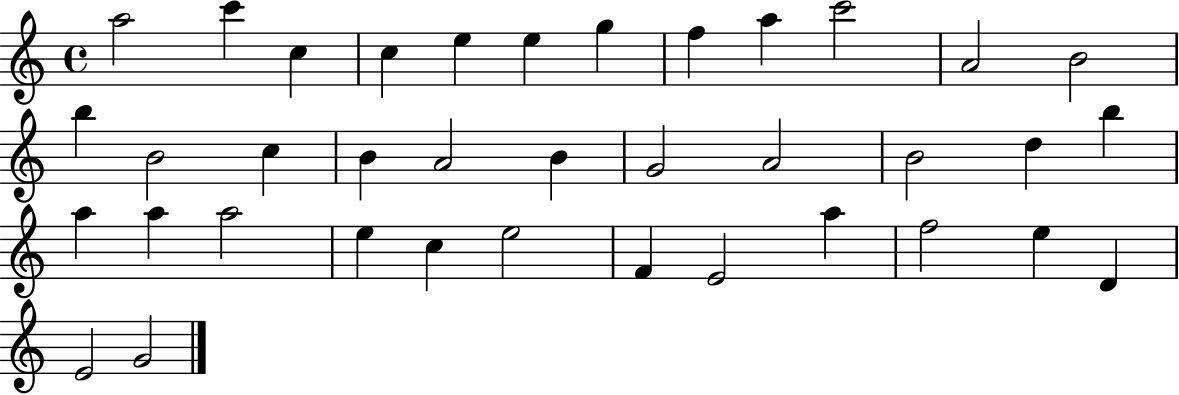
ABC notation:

X:1
T:
M:C
L:1/8
K:C
a4 c'2 c2 | c2 e2 e2 g2 | f2 a2 c'4 | A4 B4 |
b2 B4 c2 | B2 A4 B2 | G4 A4 | B4 d2 b2 |
a2 a2 a4 | e2 c2 e4 | F2 E4 a2 | f4 e2 D2 |
E4 G4 |]